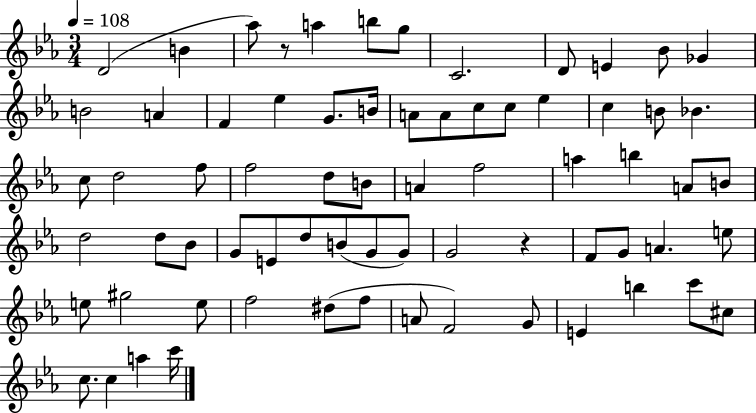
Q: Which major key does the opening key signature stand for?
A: Eb major